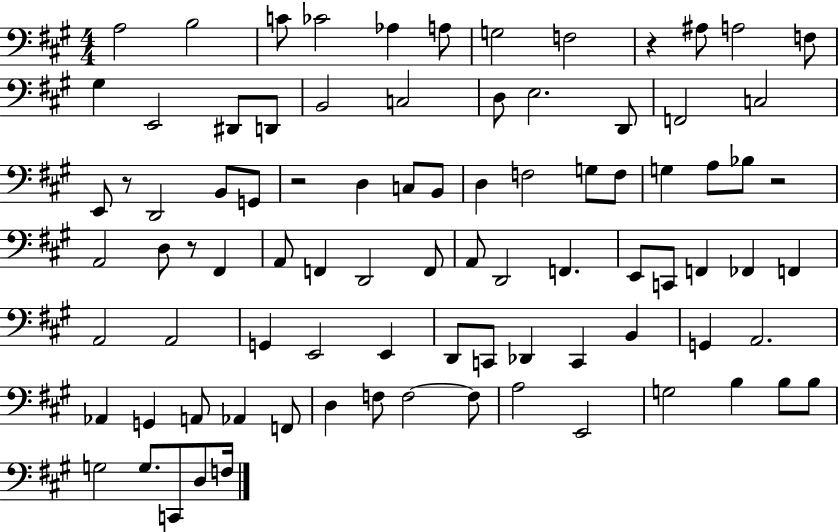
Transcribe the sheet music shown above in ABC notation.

X:1
T:
M:4/4
L:1/8
K:A clef=bass
A,4 B,4 | =C _C4 _A,2 =A, | =G,4 =F,4 | z2 ^A, =A,4 =F, |
G,2 E,,4 ^D,, =D,, | B,,4 =C,4 | D, E,6 D,, | =F,,4 =C,4 |
E,, z D,,4 B,, =G,, | z4 D,2 =C, B,, | D,2 =F,4 =G, =F, | =G,2 A, _B, z4 |
A,,4 D, z F,,2 | A,, =F,,2 D,,4 =F,, | A,, D,,4 =F,,3 | E,, =C,, =F,,2 _F,,2 =F,,2 |
A,,4 A,,4 | =G,,2 E,,4 E,,2 | D,, =C,, _D,,2 =C,,2 B,,2 | =G,,2 A,,6 |
_A,,2 =G,,2 =A,, _A,,2 =F,, | D,2 =F, =F,4- =F, | A,4 E,,4 | =G,4 B,2 B, B, |
=G,4 =G,3/2 =C,, D, =F,/2 |]